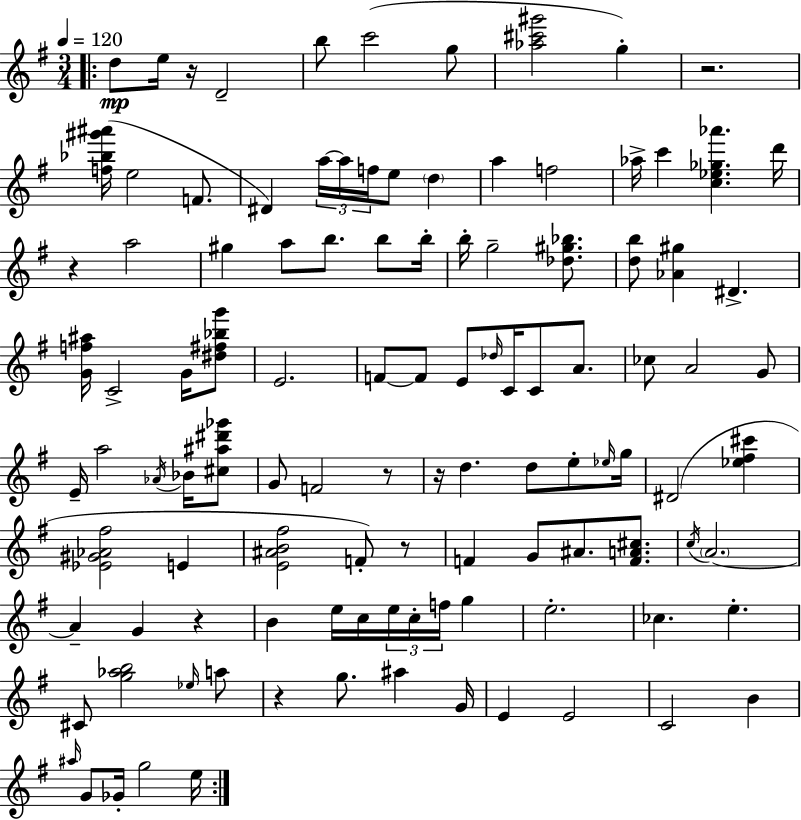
D5/e E5/s R/s D4/h B5/e C6/h G5/e [Ab5,C#6,G#6]/h G5/q R/h. [F5,Bb5,G#6,A#6]/s E5/h F4/e. D#4/q 3(A5/s A5/s F5/s) E5/e D5/q A5/q F5/h Ab5/s C6/q [C5,Eb5,Gb5,Ab6]/q. D6/s R/q A5/h G#5/q A5/e B5/e. B5/e B5/s B5/s G5/h [Db5,G#5,Bb5]/e. [D5,B5]/e [Ab4,G#5]/q D#4/q. [G4,F5,A#5]/s C4/h G4/s [D#5,F#5,Bb5,G6]/e E4/h. F4/e F4/e E4/e {Db5/s} C4/s C4/e A4/e. Cb5/e A4/h G4/e E4/s A5/h {Ab4/s} Bb4/s [C#5,A#5,D#6,Gb6]/e G4/e F4/h R/e R/s D5/q. D5/e E5/e {Eb5/s} G5/s D#4/h [Eb5,F#5,C#6]/q [Eb4,G#4,Ab4,F#5]/h E4/q [E4,A#4,B4,F#5]/h F4/e R/e F4/q G4/e A#4/e. [F4,A4,C#5]/e. {C5/s} A4/h. A4/q G4/q R/q B4/q E5/s C5/s 3(E5/s C5/s F5/s) G5/q E5/h. Cb5/q. E5/q. C#4/e [G5,Ab5,B5]/h {Eb5/s} A5/e R/q G5/e. A#5/q G4/s E4/q E4/h C4/h B4/q {A#5/s} G4/e Gb4/s G5/h E5/s